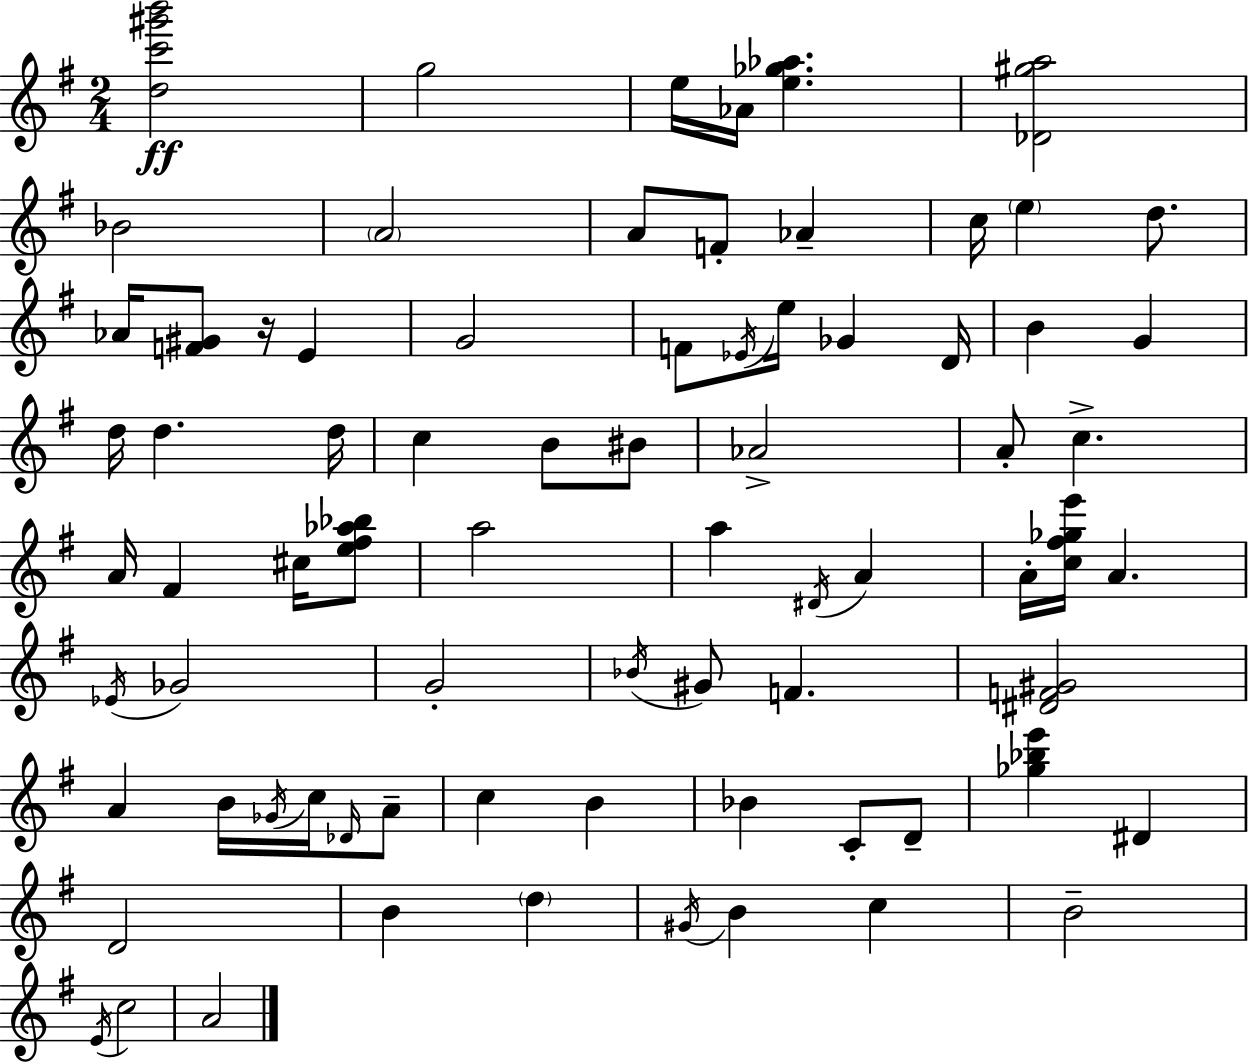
X:1
T:
M:2/4
L:1/8
K:Em
!ff![dc'^g'b']4 | g4 | e/2 _A/2 [e_g_a]3 | [_D^ga]4 |
_B4 | A4 | A .=F !tenuto!_A2 | c/2 e2 d3/2 |
_A/2 [=F^G] z/2 E2 | G4 | =F {/_E/2} =e/2 _G2 D/2 | B2 G2 |
d/2 d3 d/2 | c2 B ^B | !accent!_A4 | .A !accent!c3 |
A/2 F2 ^c/2 [ef_a_b] | a4 | a2 {/^D/2} A2 | .A/2 [cf_ge']/2 A3 |
{/_E/2} _G4 | .G4 | {/_B/2} ^G =F3 | [^D=F^G]4 |
A2 B/2 {/_G/2} c/2 {_D/2} !tenuto!A | c2 B2 | _B2 .C !tenuto!D | [_g_be']2 ^D2 |
D4 | B2 d2 | {/^G/2} B2 c2 | !tenuto!B4 |
{/E/2} c4 | A4 |]